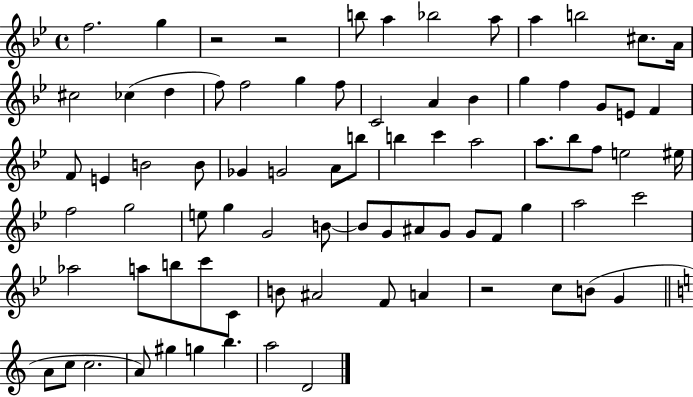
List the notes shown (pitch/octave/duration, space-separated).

F5/h. G5/q R/h R/h B5/e A5/q Bb5/h A5/e A5/q B5/h C#5/e. A4/s C#5/h Cb5/q D5/q F5/e F5/h G5/q F5/e C4/h A4/q Bb4/q G5/q F5/q G4/e E4/e F4/q F4/e E4/q B4/h B4/e Gb4/q G4/h A4/e B5/e B5/q C6/q A5/h A5/e. Bb5/e F5/e E5/h E#5/s F5/h G5/h E5/e G5/q G4/h B4/e B4/e G4/e A#4/e G4/e G4/e F4/e G5/q A5/h C6/h Ab5/h A5/e B5/e C6/e C4/e B4/e A#4/h F4/e A4/q R/h C5/e B4/e G4/q A4/e C5/e C5/h. A4/e G#5/q G5/q B5/q. A5/h D4/h